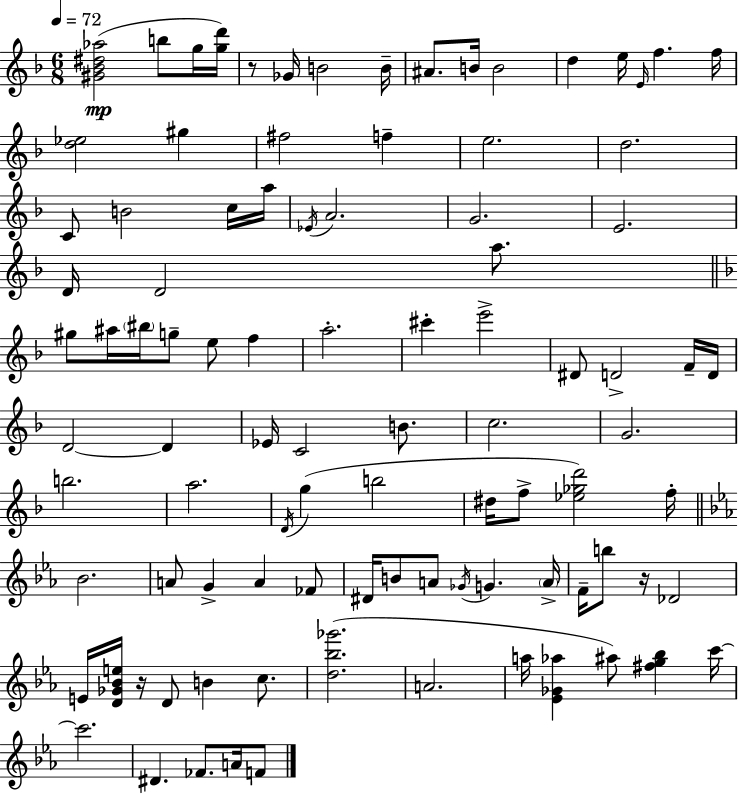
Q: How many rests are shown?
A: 3